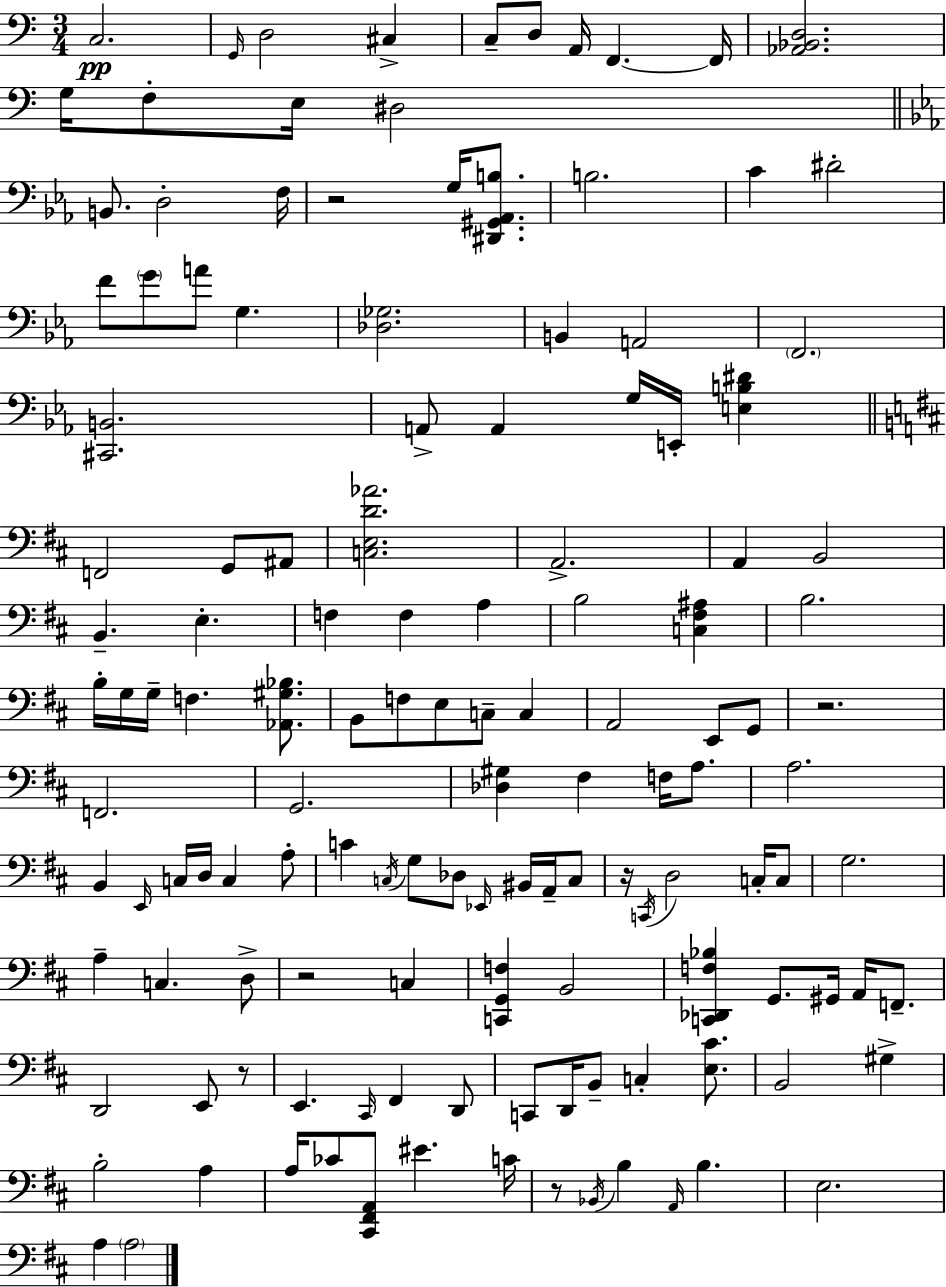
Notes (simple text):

C3/h. {G2/s} D3/h C#3/q C3/e D3/e A2/s F2/q. F2/s [Ab2,Bb2,D3]/h. G3/s F3/e E3/s D#3/h B2/e. D3/h F3/s R/h G3/s [D#2,G#2,Ab2,B3]/e. B3/h. C4/q D#4/h F4/e G4/e A4/e G3/q. [Db3,Gb3]/h. B2/q A2/h F2/h. [C#2,B2]/h. A2/e A2/q G3/s E2/s [E3,B3,D#4]/q F2/h G2/e A#2/e [C3,E3,D4,Ab4]/h. A2/h. A2/q B2/h B2/q. E3/q. F3/q F3/q A3/q B3/h [C3,F#3,A#3]/q B3/h. B3/s G3/s G3/s F3/q. [Ab2,G#3,Bb3]/e. B2/e F3/e E3/e C3/e C3/q A2/h E2/e G2/e R/h. F2/h. G2/h. [Db3,G#3]/q F#3/q F3/s A3/e. A3/h. B2/q {E2/s} C3/s D3/s C3/q A3/e C4/q {C3/s} G3/e Db3/e {Eb2/s} B#2/s A2/s C3/e R/s {C2/s} D3/h C3/s C3/e G3/h. A3/q C3/q. D3/e R/h C3/q [C2,G2,F3]/q B2/h [C2,Db2,F3,Bb3]/q G2/e. G#2/s A2/s F2/e. D2/h E2/e R/e E2/q. {C#2/s} F#2/q D2/e C2/e D2/s B2/e C3/q [E3,C#4]/e. B2/h G#3/q B3/h A3/q A3/s Cb4/e [C#2,F#2,A2]/e E#4/q. C4/s R/e {Bb2/s} B3/q {A2/s} B3/q. E3/h. A3/q A3/h